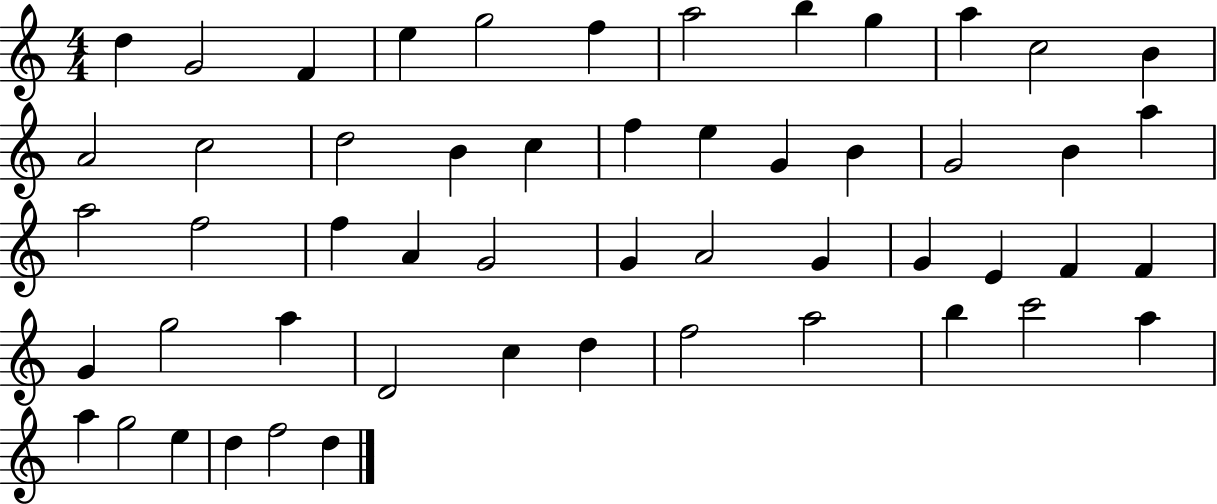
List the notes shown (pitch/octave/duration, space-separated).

D5/q G4/h F4/q E5/q G5/h F5/q A5/h B5/q G5/q A5/q C5/h B4/q A4/h C5/h D5/h B4/q C5/q F5/q E5/q G4/q B4/q G4/h B4/q A5/q A5/h F5/h F5/q A4/q G4/h G4/q A4/h G4/q G4/q E4/q F4/q F4/q G4/q G5/h A5/q D4/h C5/q D5/q F5/h A5/h B5/q C6/h A5/q A5/q G5/h E5/q D5/q F5/h D5/q